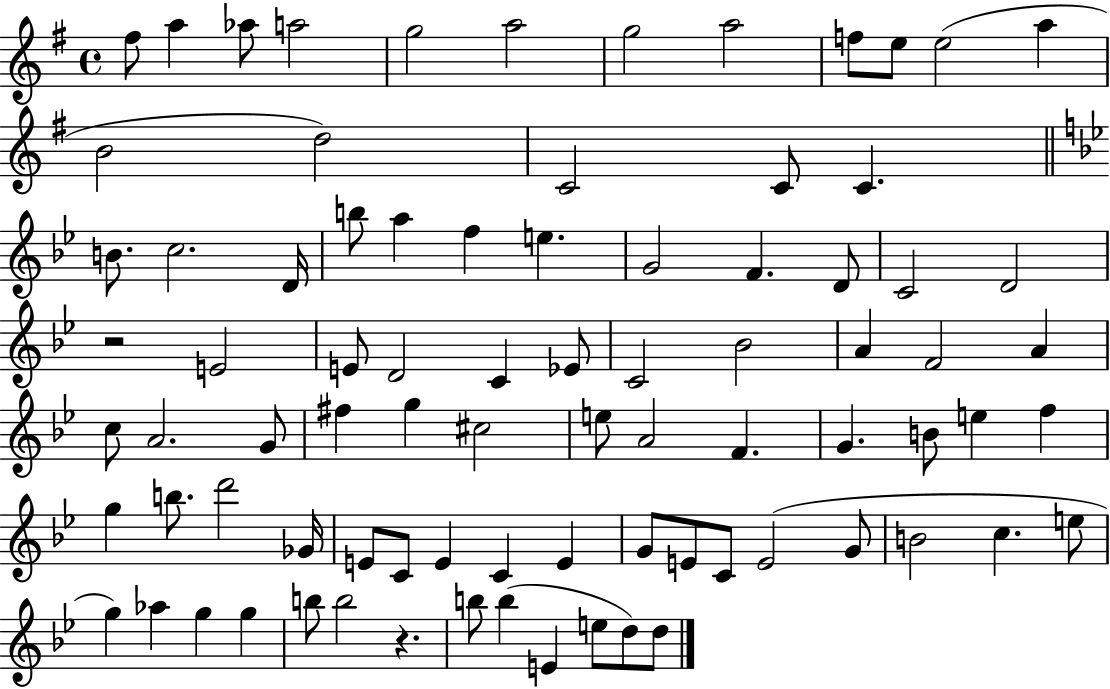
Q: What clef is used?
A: treble